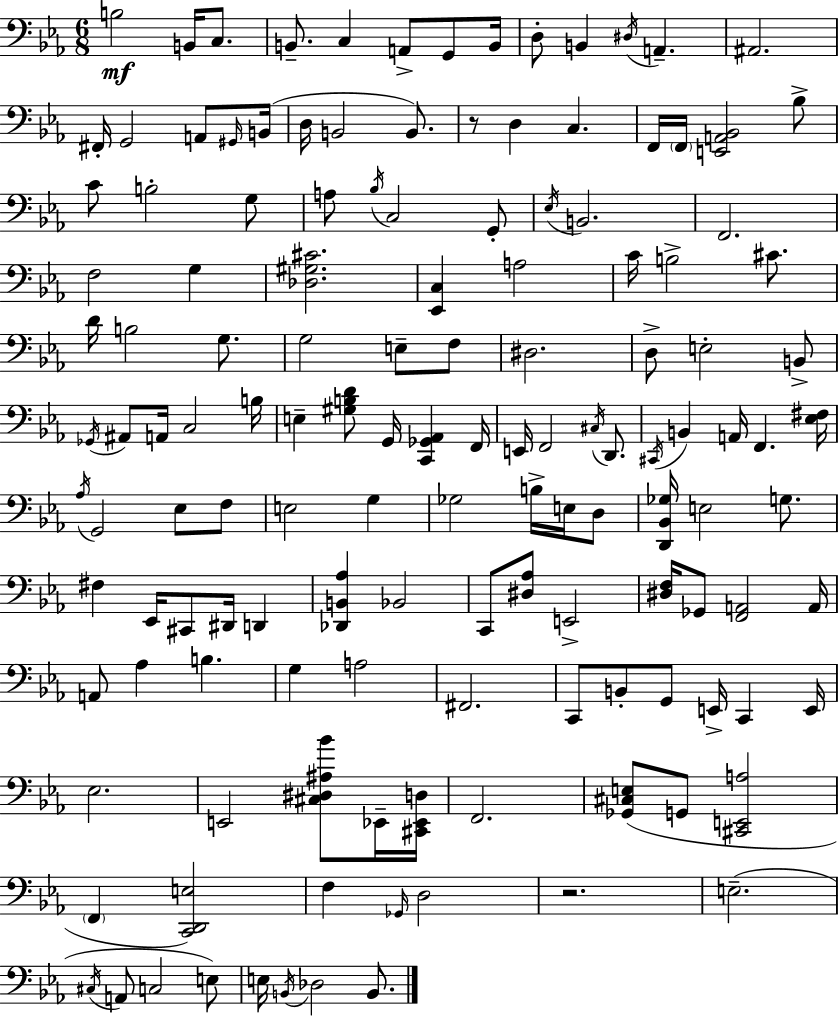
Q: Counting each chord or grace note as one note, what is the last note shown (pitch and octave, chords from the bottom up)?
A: B2